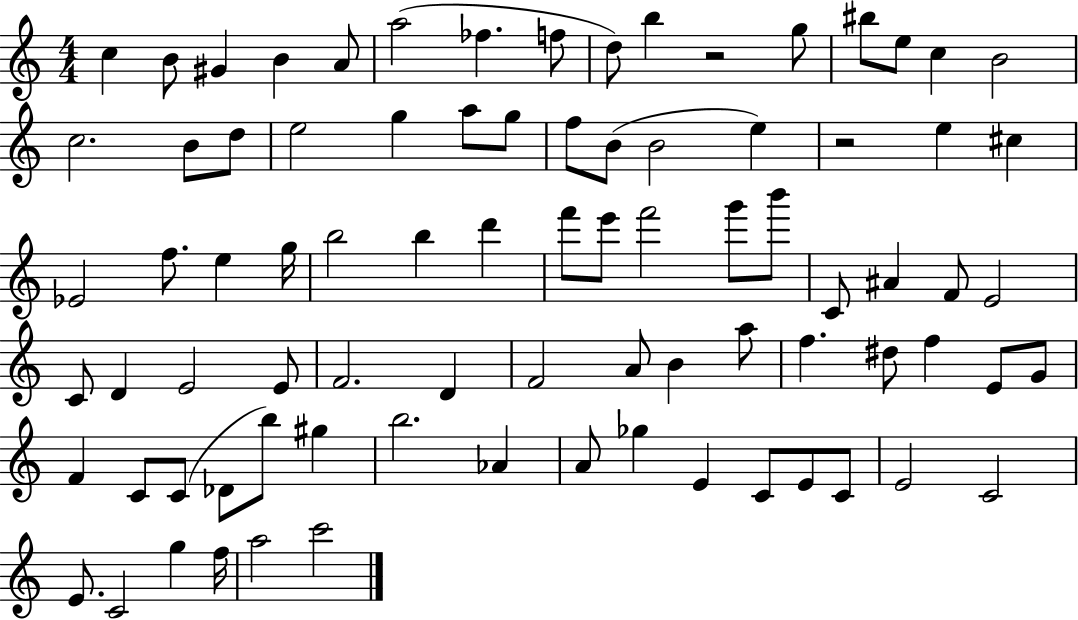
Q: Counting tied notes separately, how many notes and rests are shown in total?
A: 83